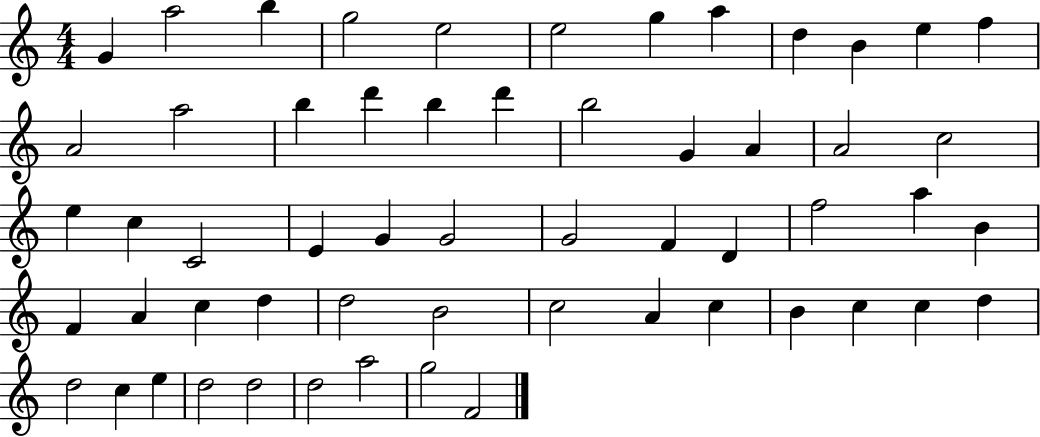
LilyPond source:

{
  \clef treble
  \numericTimeSignature
  \time 4/4
  \key c \major
  g'4 a''2 b''4 | g''2 e''2 | e''2 g''4 a''4 | d''4 b'4 e''4 f''4 | \break a'2 a''2 | b''4 d'''4 b''4 d'''4 | b''2 g'4 a'4 | a'2 c''2 | \break e''4 c''4 c'2 | e'4 g'4 g'2 | g'2 f'4 d'4 | f''2 a''4 b'4 | \break f'4 a'4 c''4 d''4 | d''2 b'2 | c''2 a'4 c''4 | b'4 c''4 c''4 d''4 | \break d''2 c''4 e''4 | d''2 d''2 | d''2 a''2 | g''2 f'2 | \break \bar "|."
}